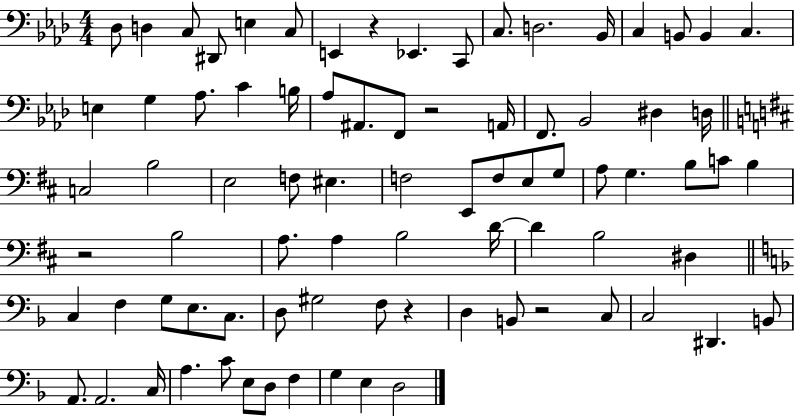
Db3/e D3/q C3/e D#2/e E3/q C3/e E2/q R/q Eb2/q. C2/e C3/e. D3/h. Bb2/s C3/q B2/e B2/q C3/q. E3/q G3/q Ab3/e. C4/q B3/s Ab3/e A#2/e. F2/e R/h A2/s F2/e. Bb2/h D#3/q D3/s C3/h B3/h E3/h F3/e E#3/q. F3/h E2/e F3/e E3/e G3/e A3/e G3/q. B3/e C4/e B3/q R/h B3/h A3/e. A3/q B3/h D4/s D4/q B3/h D#3/q C3/q F3/q G3/e E3/e. C3/e. D3/e G#3/h F3/e R/q D3/q B2/e R/h C3/e C3/h D#2/q. B2/e A2/e. A2/h. C3/s A3/q. C4/e E3/e D3/e F3/q G3/q E3/q D3/h